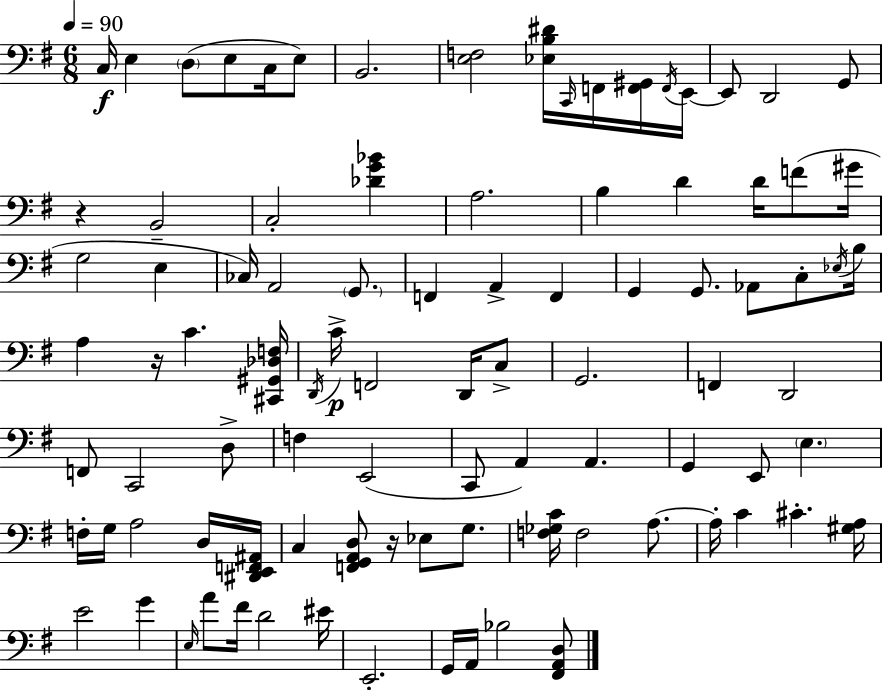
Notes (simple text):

C3/s E3/q D3/e E3/e C3/s E3/e B2/h. [E3,F3]/h [Eb3,B3,D#4]/s {C2/s} F2/s [F2,G#2]/s {F2/s} E2/s E2/e D2/h G2/e R/q B2/h C3/h [Db4,G4,Bb4]/q A3/h. B3/q D4/q D4/s F4/e G#4/s G3/h E3/q Cb3/s A2/h G2/e. F2/q A2/q F2/q G2/q G2/e. Ab2/e C3/e {Eb3/s} B3/s A3/q R/s C4/q. [C#2,G#2,Db3,F3]/s {D2/s} C4/s F2/h D2/s C3/e G2/h. F2/q D2/h F2/e C2/h D3/e F3/q E2/h C2/e A2/q A2/q. G2/q E2/e E3/q. F3/s G3/s A3/h D3/s [D#2,E2,F2,A#2]/s C3/q [F2,G2,A2,D3]/e R/s Eb3/e G3/e. [F3,Gb3,C4]/s F3/h A3/e. A3/s C4/q C#4/q. [G#3,A3]/s E4/h G4/q {E3/s} A4/e F#4/s D4/h E#4/s E2/h. G2/s A2/s Bb3/h [F#2,A2,D3]/e